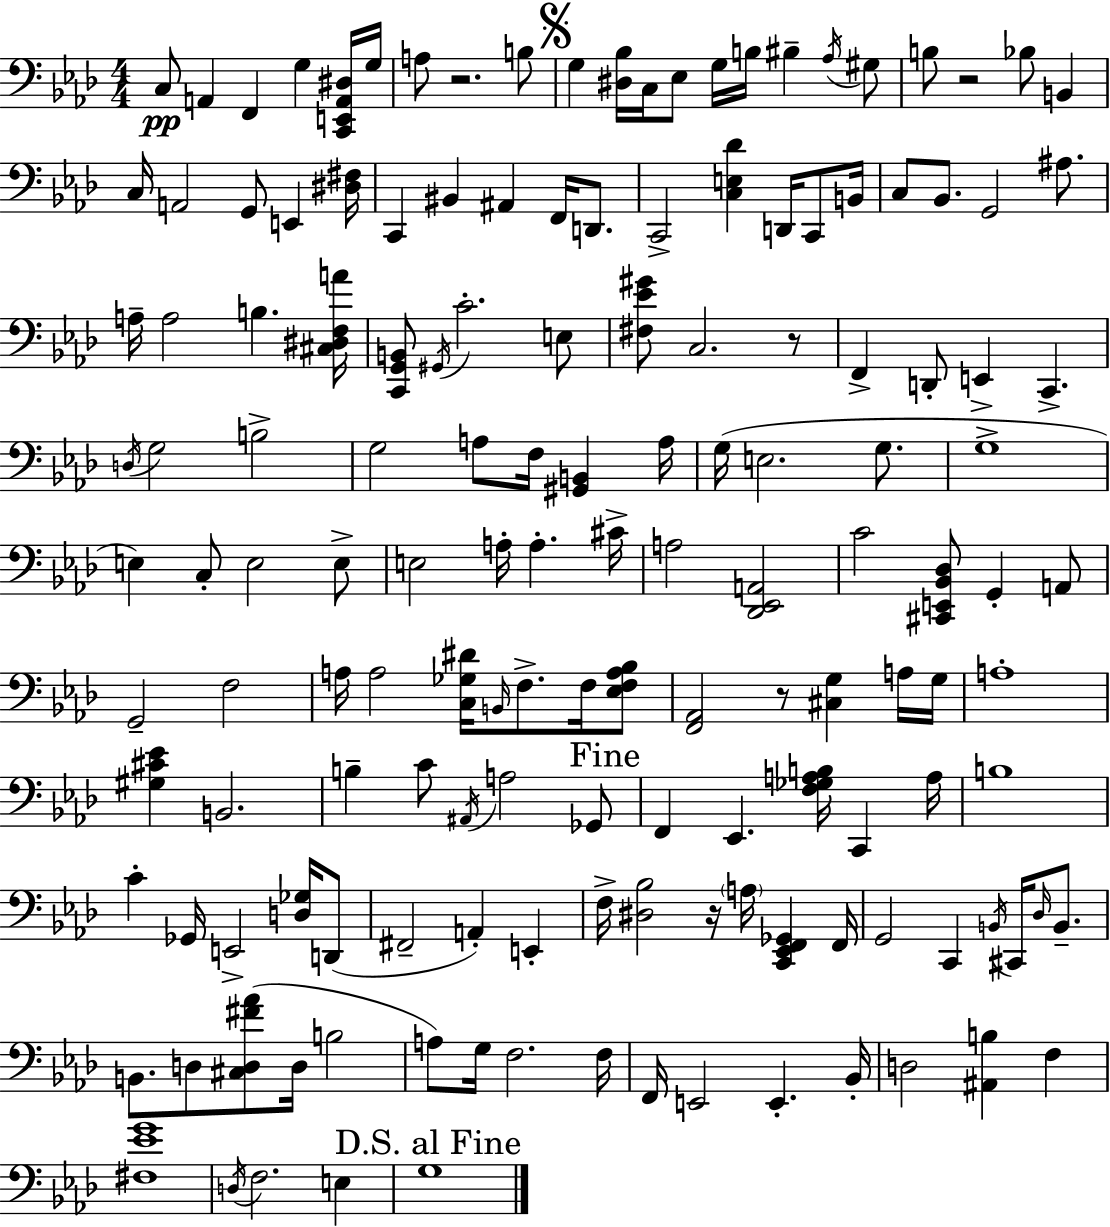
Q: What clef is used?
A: bass